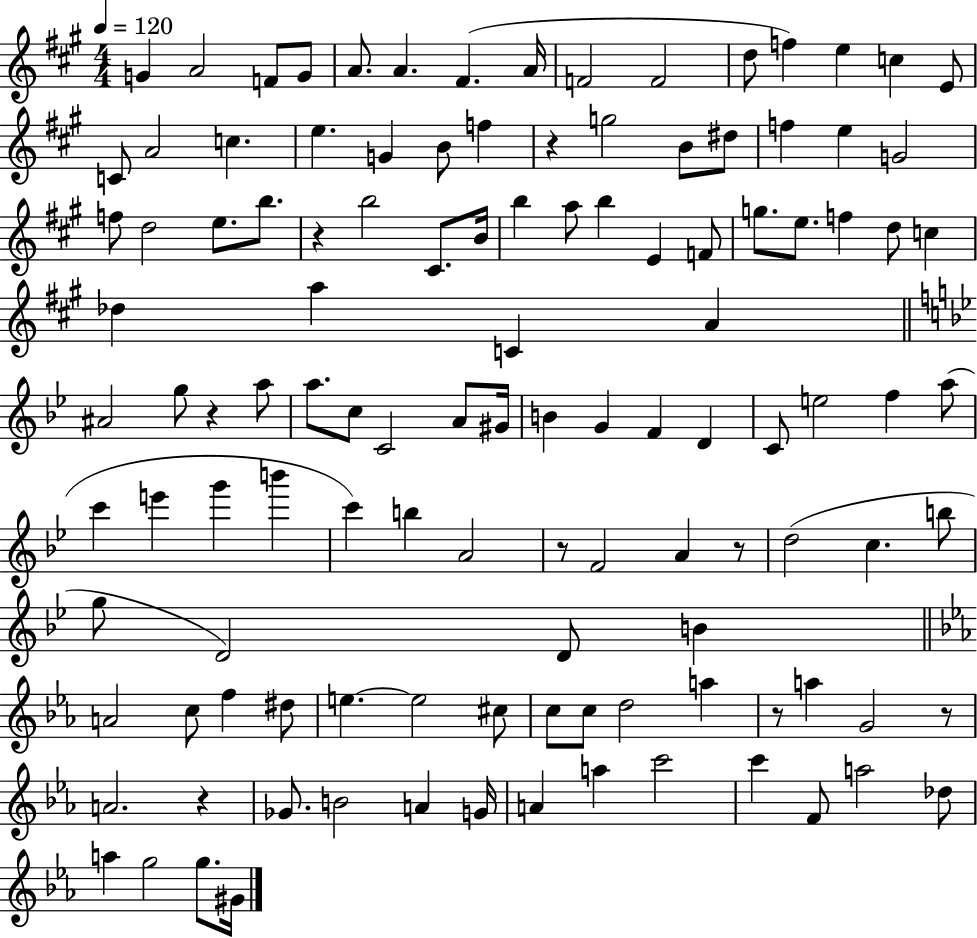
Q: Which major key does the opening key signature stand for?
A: A major